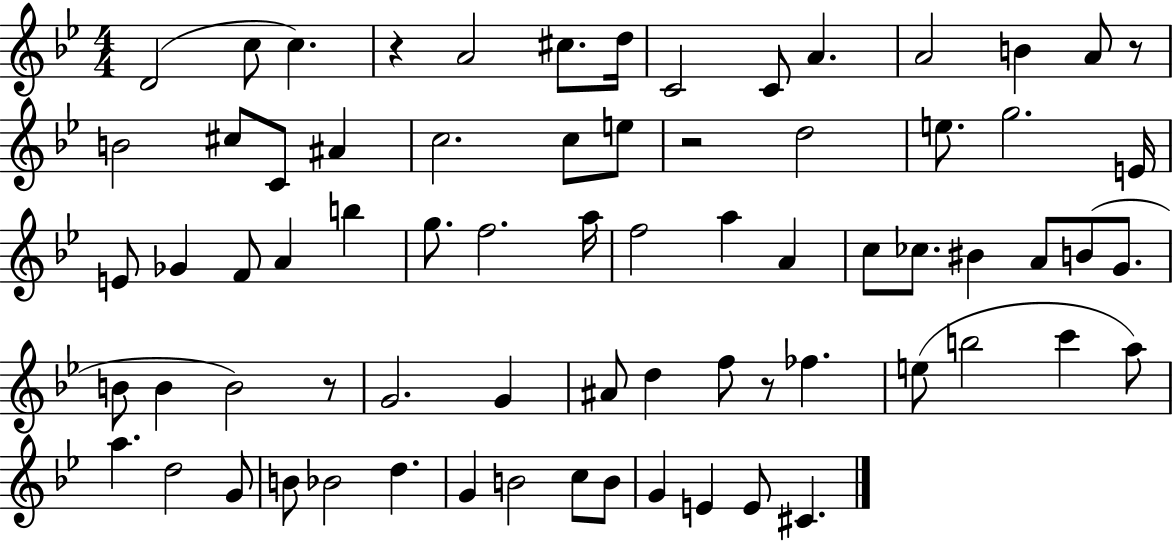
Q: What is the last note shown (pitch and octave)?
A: C#4